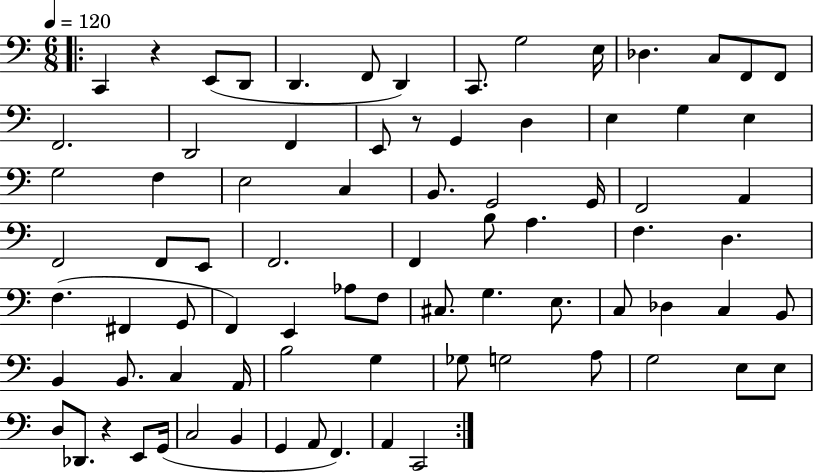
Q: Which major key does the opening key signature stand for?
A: C major